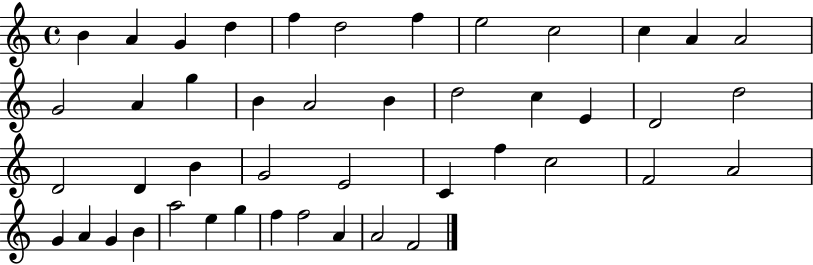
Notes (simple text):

B4/q A4/q G4/q D5/q F5/q D5/h F5/q E5/h C5/h C5/q A4/q A4/h G4/h A4/q G5/q B4/q A4/h B4/q D5/h C5/q E4/q D4/h D5/h D4/h D4/q B4/q G4/h E4/h C4/q F5/q C5/h F4/h A4/h G4/q A4/q G4/q B4/q A5/h E5/q G5/q F5/q F5/h A4/q A4/h F4/h